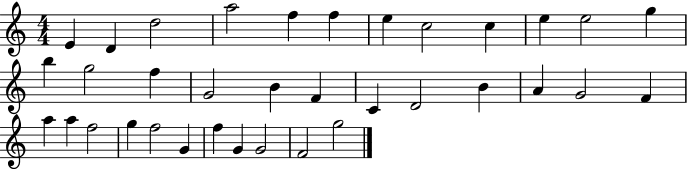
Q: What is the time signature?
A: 4/4